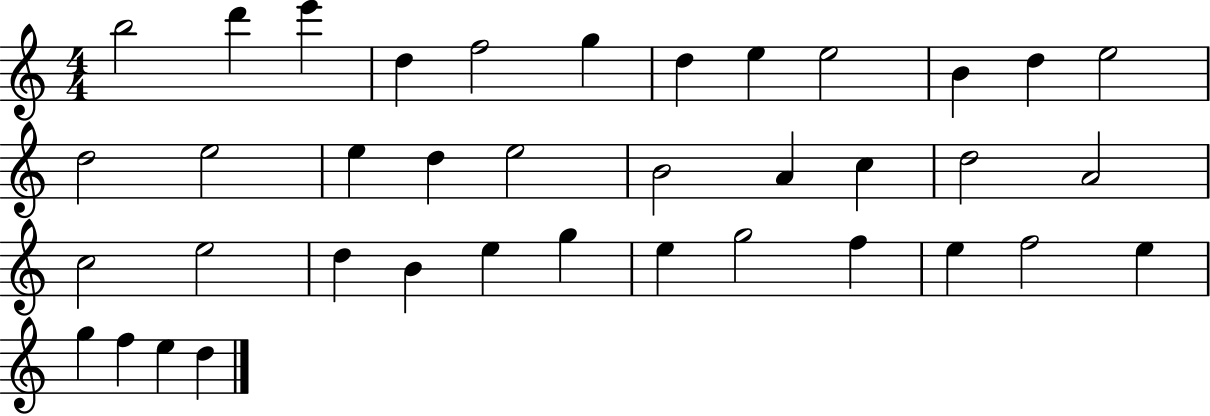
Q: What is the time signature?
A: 4/4